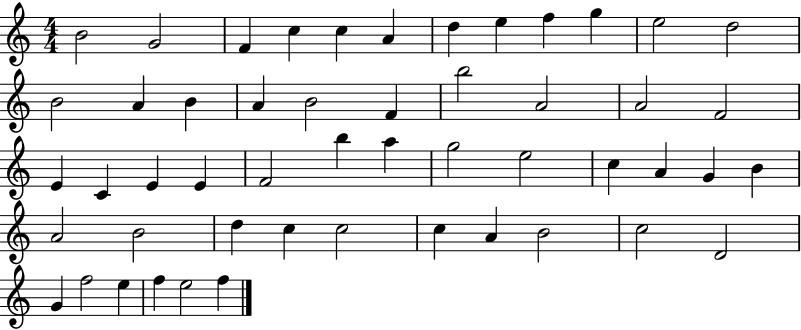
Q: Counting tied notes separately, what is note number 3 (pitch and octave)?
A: F4